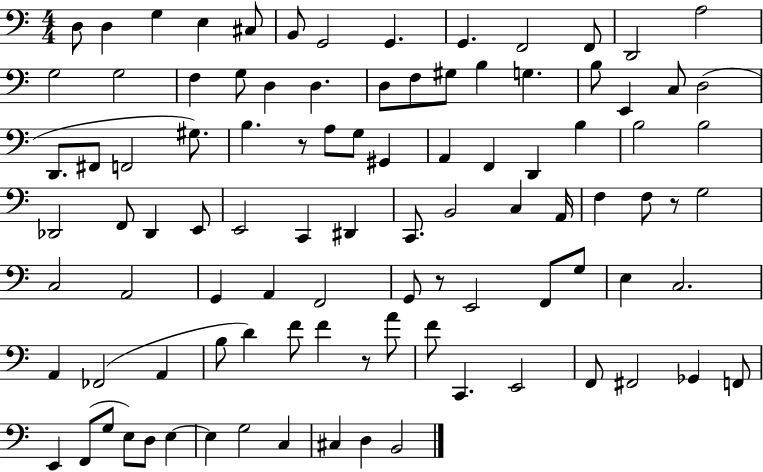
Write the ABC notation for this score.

X:1
T:
M:4/4
L:1/8
K:C clef=bass
D, D,2 G,2 E,2 ^C, | B,, G,,4 G,,3 | G,,3 F,,4 F,, | D,,4 A,4 |
G,4 G,4 | F,2 G, D,2 D,3 | D, F, ^G, B,2 =G,3 | B, E,,2 C, (D,4 |
D,,3/2 ^F,, =F,,4 ^G,3/2) | B,3 z A, G, ^G,,2 | A,,2 F,,2 D,,2 B,2 | B,4 B,4 |
_D,,4 F,, _D,,2 E,, | E,,4 C,,2 ^D,,2 | C,,3/2 B,,4 C,2 A,,/2 | F,2 F, z G,4 |
C,4 A,,4 | G,,2 A,,2 F,,4 | G,, z E,,4 F,, G, | E,2 C,6 |
A,,2 (_F,,4 A,,2 | B, D2) F F2 z A | F C,,3 E,,4 | F,, ^F,,4 _G,,2 =F,, |
E,,2 (F,, G, E,) D, E,2- | E,2 G,4 C,2 | ^C,2 D,2 B,,4 |]